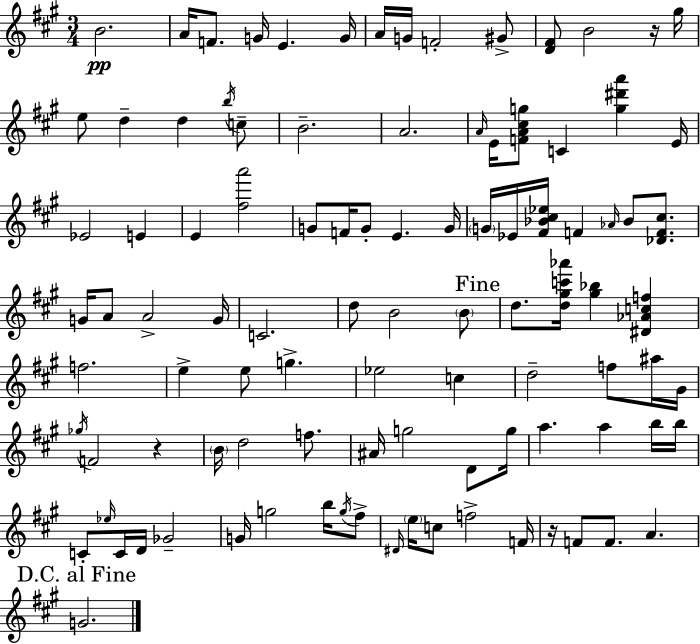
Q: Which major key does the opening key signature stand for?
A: A major